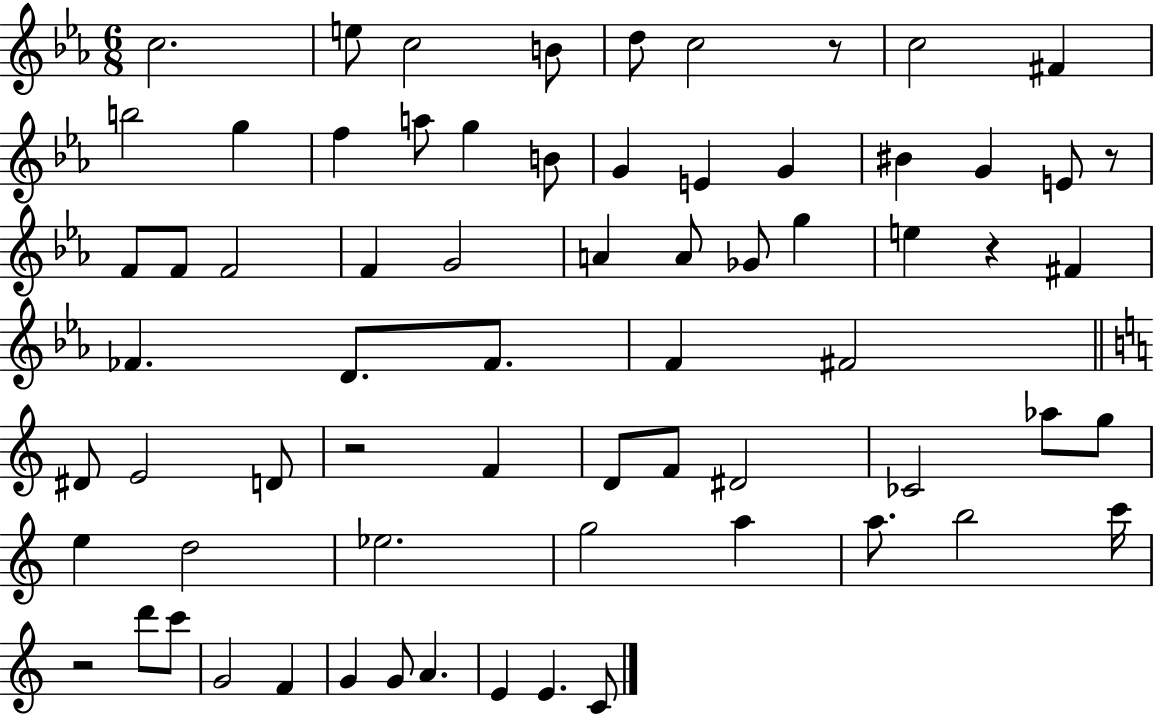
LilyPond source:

{
  \clef treble
  \numericTimeSignature
  \time 6/8
  \key ees \major
  c''2. | e''8 c''2 b'8 | d''8 c''2 r8 | c''2 fis'4 | \break b''2 g''4 | f''4 a''8 g''4 b'8 | g'4 e'4 g'4 | bis'4 g'4 e'8 r8 | \break f'8 f'8 f'2 | f'4 g'2 | a'4 a'8 ges'8 g''4 | e''4 r4 fis'4 | \break fes'4. d'8. fes'8. | f'4 fis'2 | \bar "||" \break \key a \minor dis'8 e'2 d'8 | r2 f'4 | d'8 f'8 dis'2 | ces'2 aes''8 g''8 | \break e''4 d''2 | ees''2. | g''2 a''4 | a''8. b''2 c'''16 | \break r2 d'''8 c'''8 | g'2 f'4 | g'4 g'8 a'4. | e'4 e'4. c'8 | \break \bar "|."
}